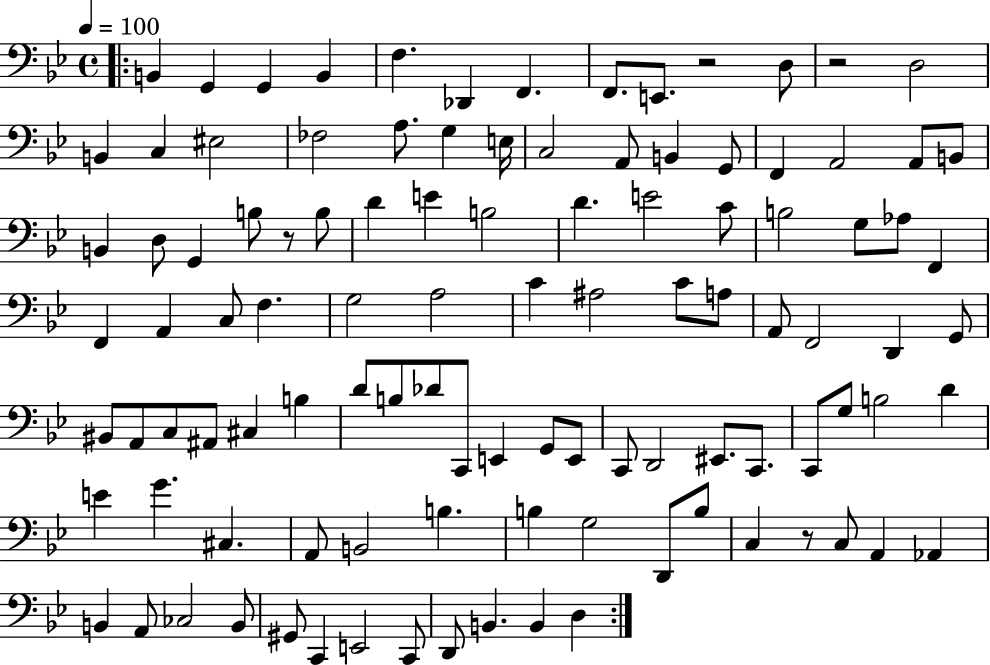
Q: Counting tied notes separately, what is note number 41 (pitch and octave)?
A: F2